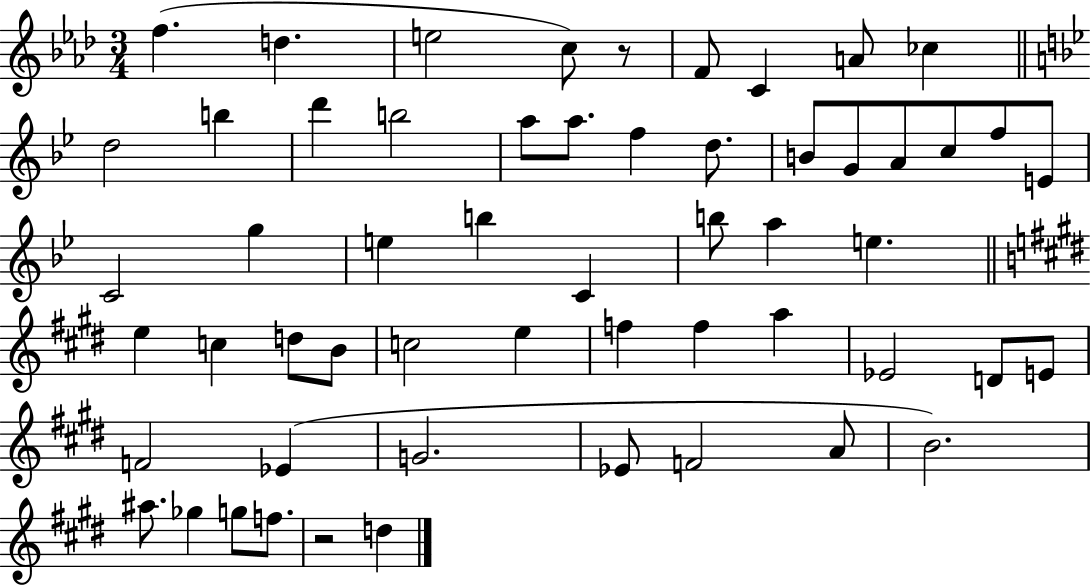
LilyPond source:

{
  \clef treble
  \numericTimeSignature
  \time 3/4
  \key aes \major
  f''4.( d''4. | e''2 c''8) r8 | f'8 c'4 a'8 ces''4 | \bar "||" \break \key bes \major d''2 b''4 | d'''4 b''2 | a''8 a''8. f''4 d''8. | b'8 g'8 a'8 c''8 f''8 e'8 | \break c'2 g''4 | e''4 b''4 c'4 | b''8 a''4 e''4. | \bar "||" \break \key e \major e''4 c''4 d''8 b'8 | c''2 e''4 | f''4 f''4 a''4 | ees'2 d'8 e'8 | \break f'2 ees'4( | g'2. | ees'8 f'2 a'8 | b'2.) | \break ais''8. ges''4 g''8 f''8. | r2 d''4 | \bar "|."
}